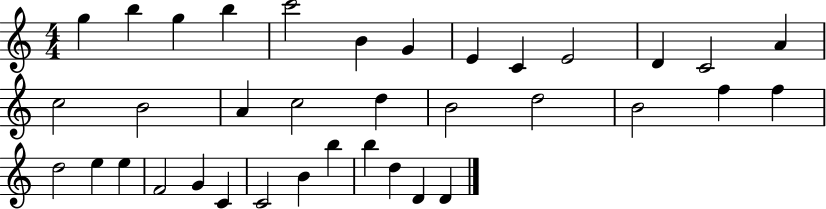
G5/q B5/q G5/q B5/q C6/h B4/q G4/q E4/q C4/q E4/h D4/q C4/h A4/q C5/h B4/h A4/q C5/h D5/q B4/h D5/h B4/h F5/q F5/q D5/h E5/q E5/q F4/h G4/q C4/q C4/h B4/q B5/q B5/q D5/q D4/q D4/q